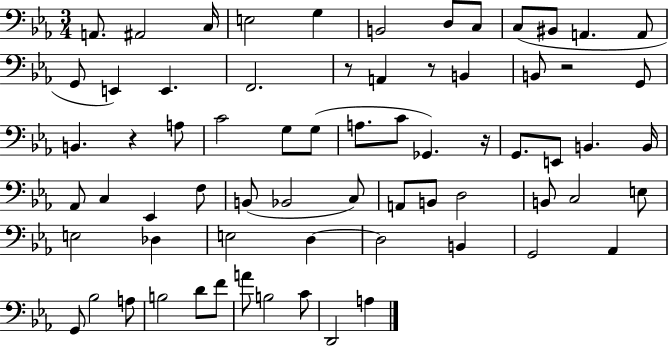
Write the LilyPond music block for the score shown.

{
  \clef bass
  \numericTimeSignature
  \time 3/4
  \key ees \major
  a,8. ais,2 c16 | e2 g4 | b,2 d8 c8 | c8( bis,8 a,4. a,8 | \break g,8 e,4) e,4. | f,2. | r8 a,4 r8 b,4 | b,8 r2 g,8 | \break b,4. r4 a8 | c'2 g8 g8( | a8. c'8 ges,4.) r16 | g,8. e,8 b,4. b,16 | \break aes,8 c4 ees,4 f8 | b,8( bes,2 c8) | a,8 b,8 d2 | b,8 c2 e8 | \break e2 des4 | e2 d4~ | d2 b,4 | g,2 aes,4 | \break g,8 bes2 a8 | b2 d'8 f'8 | a'8 b2 c'8 | d,2 a4 | \break \bar "|."
}